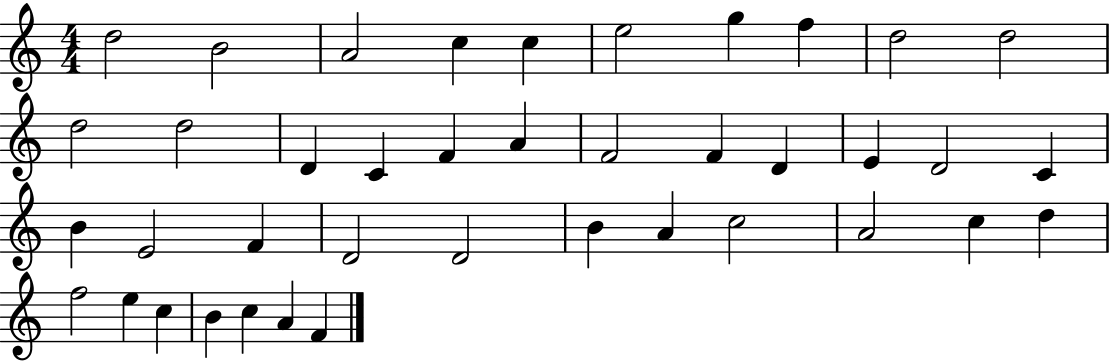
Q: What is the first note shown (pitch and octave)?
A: D5